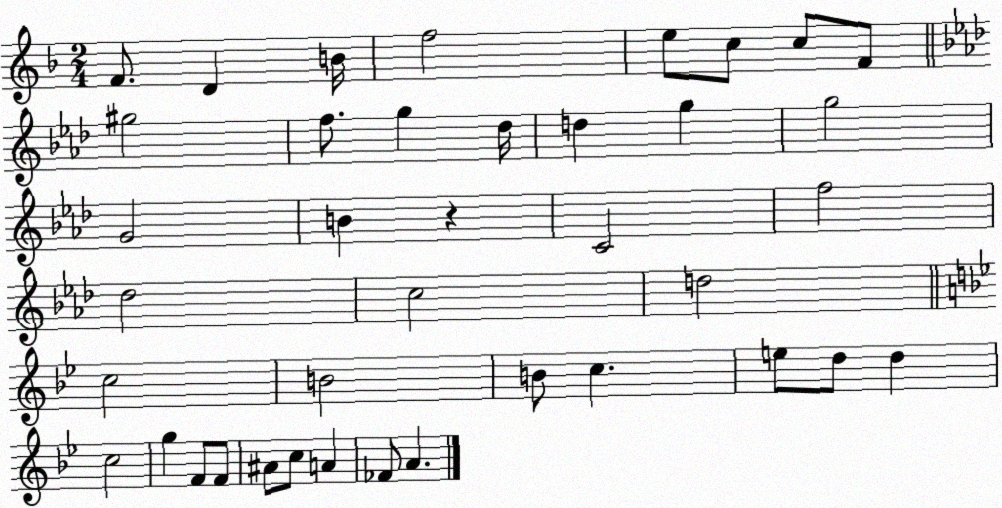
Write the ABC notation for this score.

X:1
T:
M:2/4
L:1/8
K:F
F3/2 D2 =B/2 | f4 | e c c F ||
K:Fm
^g4 | f3/2 g2 d/2 | =d2 g2 | g4 |
G4 | =B2 z2 | C4 | f4 |
d4 | c4 | =d4 ||
K:Gm
c4 | =B4 | =B c3 | =e d d2 |
c4 | g2 F F | ^A c =A2 | _F A3 |]